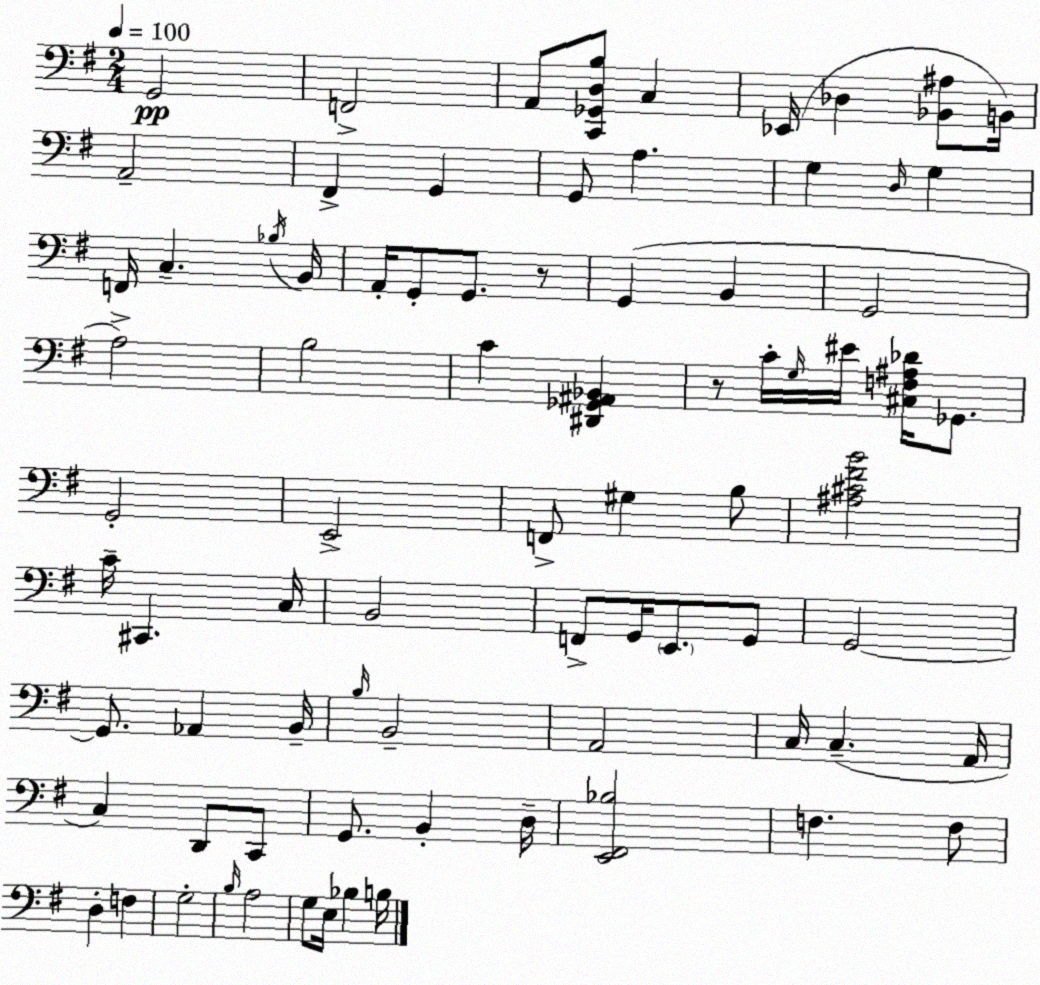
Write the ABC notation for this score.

X:1
T:
M:2/4
L:1/8
Q:1/4=100
K:Em clef=bass
!pp!G,,4 | !accent!=F,,4 | A,, [C,,_G,,D,B,] C,2 | (_E,,/2 _D,2 [_B,,^A,] =B,,/2) |
!tenuto!A,,4 | !accent!F,,2 G,,2 | G,, A,3 | G,2 {D,/2} G,2 |
=F,,/2 !tenuto!C,3 {/_B,/2} =B,,/2 | .A,,/2 .G,, G,,3/2 z | (G,,2 B,,2 | G,,4 |
!accent!A,4) | B,4 | C2 [^D,,_G,,^A,,_B,,]2 | z .C/2 {G,/2} ^E/2 [^C,=F,^A,_D]/2 _G,,3/2 |
.G,,4 | !accent!E,,4 | !accent!=F,, ^G,2 B, | [^A,^CFB]4 |
!tenuto!C/2 ^C,,3 =C,/2 | B,,4 | !accent!=F,, G,,/2 E,,3/2 G,, | G,,4- |
G,,3/2 _A,,2 !tenuto!B,,/2 | {B,/2} !tenuto!B,,4 | A,,4 | C,/2 (!tenuto!C,3 A,,/2 |
C,2) D,, C,, | G,,3/2 .B,,2 !tenuto!D,/2 | [E,,F,,_B,]4 | =F,3 =F, |
.D,2 =F,2 | .G,4 | {B,/2} A,4 | G, E,/2 _B,2 =B,/2 |]